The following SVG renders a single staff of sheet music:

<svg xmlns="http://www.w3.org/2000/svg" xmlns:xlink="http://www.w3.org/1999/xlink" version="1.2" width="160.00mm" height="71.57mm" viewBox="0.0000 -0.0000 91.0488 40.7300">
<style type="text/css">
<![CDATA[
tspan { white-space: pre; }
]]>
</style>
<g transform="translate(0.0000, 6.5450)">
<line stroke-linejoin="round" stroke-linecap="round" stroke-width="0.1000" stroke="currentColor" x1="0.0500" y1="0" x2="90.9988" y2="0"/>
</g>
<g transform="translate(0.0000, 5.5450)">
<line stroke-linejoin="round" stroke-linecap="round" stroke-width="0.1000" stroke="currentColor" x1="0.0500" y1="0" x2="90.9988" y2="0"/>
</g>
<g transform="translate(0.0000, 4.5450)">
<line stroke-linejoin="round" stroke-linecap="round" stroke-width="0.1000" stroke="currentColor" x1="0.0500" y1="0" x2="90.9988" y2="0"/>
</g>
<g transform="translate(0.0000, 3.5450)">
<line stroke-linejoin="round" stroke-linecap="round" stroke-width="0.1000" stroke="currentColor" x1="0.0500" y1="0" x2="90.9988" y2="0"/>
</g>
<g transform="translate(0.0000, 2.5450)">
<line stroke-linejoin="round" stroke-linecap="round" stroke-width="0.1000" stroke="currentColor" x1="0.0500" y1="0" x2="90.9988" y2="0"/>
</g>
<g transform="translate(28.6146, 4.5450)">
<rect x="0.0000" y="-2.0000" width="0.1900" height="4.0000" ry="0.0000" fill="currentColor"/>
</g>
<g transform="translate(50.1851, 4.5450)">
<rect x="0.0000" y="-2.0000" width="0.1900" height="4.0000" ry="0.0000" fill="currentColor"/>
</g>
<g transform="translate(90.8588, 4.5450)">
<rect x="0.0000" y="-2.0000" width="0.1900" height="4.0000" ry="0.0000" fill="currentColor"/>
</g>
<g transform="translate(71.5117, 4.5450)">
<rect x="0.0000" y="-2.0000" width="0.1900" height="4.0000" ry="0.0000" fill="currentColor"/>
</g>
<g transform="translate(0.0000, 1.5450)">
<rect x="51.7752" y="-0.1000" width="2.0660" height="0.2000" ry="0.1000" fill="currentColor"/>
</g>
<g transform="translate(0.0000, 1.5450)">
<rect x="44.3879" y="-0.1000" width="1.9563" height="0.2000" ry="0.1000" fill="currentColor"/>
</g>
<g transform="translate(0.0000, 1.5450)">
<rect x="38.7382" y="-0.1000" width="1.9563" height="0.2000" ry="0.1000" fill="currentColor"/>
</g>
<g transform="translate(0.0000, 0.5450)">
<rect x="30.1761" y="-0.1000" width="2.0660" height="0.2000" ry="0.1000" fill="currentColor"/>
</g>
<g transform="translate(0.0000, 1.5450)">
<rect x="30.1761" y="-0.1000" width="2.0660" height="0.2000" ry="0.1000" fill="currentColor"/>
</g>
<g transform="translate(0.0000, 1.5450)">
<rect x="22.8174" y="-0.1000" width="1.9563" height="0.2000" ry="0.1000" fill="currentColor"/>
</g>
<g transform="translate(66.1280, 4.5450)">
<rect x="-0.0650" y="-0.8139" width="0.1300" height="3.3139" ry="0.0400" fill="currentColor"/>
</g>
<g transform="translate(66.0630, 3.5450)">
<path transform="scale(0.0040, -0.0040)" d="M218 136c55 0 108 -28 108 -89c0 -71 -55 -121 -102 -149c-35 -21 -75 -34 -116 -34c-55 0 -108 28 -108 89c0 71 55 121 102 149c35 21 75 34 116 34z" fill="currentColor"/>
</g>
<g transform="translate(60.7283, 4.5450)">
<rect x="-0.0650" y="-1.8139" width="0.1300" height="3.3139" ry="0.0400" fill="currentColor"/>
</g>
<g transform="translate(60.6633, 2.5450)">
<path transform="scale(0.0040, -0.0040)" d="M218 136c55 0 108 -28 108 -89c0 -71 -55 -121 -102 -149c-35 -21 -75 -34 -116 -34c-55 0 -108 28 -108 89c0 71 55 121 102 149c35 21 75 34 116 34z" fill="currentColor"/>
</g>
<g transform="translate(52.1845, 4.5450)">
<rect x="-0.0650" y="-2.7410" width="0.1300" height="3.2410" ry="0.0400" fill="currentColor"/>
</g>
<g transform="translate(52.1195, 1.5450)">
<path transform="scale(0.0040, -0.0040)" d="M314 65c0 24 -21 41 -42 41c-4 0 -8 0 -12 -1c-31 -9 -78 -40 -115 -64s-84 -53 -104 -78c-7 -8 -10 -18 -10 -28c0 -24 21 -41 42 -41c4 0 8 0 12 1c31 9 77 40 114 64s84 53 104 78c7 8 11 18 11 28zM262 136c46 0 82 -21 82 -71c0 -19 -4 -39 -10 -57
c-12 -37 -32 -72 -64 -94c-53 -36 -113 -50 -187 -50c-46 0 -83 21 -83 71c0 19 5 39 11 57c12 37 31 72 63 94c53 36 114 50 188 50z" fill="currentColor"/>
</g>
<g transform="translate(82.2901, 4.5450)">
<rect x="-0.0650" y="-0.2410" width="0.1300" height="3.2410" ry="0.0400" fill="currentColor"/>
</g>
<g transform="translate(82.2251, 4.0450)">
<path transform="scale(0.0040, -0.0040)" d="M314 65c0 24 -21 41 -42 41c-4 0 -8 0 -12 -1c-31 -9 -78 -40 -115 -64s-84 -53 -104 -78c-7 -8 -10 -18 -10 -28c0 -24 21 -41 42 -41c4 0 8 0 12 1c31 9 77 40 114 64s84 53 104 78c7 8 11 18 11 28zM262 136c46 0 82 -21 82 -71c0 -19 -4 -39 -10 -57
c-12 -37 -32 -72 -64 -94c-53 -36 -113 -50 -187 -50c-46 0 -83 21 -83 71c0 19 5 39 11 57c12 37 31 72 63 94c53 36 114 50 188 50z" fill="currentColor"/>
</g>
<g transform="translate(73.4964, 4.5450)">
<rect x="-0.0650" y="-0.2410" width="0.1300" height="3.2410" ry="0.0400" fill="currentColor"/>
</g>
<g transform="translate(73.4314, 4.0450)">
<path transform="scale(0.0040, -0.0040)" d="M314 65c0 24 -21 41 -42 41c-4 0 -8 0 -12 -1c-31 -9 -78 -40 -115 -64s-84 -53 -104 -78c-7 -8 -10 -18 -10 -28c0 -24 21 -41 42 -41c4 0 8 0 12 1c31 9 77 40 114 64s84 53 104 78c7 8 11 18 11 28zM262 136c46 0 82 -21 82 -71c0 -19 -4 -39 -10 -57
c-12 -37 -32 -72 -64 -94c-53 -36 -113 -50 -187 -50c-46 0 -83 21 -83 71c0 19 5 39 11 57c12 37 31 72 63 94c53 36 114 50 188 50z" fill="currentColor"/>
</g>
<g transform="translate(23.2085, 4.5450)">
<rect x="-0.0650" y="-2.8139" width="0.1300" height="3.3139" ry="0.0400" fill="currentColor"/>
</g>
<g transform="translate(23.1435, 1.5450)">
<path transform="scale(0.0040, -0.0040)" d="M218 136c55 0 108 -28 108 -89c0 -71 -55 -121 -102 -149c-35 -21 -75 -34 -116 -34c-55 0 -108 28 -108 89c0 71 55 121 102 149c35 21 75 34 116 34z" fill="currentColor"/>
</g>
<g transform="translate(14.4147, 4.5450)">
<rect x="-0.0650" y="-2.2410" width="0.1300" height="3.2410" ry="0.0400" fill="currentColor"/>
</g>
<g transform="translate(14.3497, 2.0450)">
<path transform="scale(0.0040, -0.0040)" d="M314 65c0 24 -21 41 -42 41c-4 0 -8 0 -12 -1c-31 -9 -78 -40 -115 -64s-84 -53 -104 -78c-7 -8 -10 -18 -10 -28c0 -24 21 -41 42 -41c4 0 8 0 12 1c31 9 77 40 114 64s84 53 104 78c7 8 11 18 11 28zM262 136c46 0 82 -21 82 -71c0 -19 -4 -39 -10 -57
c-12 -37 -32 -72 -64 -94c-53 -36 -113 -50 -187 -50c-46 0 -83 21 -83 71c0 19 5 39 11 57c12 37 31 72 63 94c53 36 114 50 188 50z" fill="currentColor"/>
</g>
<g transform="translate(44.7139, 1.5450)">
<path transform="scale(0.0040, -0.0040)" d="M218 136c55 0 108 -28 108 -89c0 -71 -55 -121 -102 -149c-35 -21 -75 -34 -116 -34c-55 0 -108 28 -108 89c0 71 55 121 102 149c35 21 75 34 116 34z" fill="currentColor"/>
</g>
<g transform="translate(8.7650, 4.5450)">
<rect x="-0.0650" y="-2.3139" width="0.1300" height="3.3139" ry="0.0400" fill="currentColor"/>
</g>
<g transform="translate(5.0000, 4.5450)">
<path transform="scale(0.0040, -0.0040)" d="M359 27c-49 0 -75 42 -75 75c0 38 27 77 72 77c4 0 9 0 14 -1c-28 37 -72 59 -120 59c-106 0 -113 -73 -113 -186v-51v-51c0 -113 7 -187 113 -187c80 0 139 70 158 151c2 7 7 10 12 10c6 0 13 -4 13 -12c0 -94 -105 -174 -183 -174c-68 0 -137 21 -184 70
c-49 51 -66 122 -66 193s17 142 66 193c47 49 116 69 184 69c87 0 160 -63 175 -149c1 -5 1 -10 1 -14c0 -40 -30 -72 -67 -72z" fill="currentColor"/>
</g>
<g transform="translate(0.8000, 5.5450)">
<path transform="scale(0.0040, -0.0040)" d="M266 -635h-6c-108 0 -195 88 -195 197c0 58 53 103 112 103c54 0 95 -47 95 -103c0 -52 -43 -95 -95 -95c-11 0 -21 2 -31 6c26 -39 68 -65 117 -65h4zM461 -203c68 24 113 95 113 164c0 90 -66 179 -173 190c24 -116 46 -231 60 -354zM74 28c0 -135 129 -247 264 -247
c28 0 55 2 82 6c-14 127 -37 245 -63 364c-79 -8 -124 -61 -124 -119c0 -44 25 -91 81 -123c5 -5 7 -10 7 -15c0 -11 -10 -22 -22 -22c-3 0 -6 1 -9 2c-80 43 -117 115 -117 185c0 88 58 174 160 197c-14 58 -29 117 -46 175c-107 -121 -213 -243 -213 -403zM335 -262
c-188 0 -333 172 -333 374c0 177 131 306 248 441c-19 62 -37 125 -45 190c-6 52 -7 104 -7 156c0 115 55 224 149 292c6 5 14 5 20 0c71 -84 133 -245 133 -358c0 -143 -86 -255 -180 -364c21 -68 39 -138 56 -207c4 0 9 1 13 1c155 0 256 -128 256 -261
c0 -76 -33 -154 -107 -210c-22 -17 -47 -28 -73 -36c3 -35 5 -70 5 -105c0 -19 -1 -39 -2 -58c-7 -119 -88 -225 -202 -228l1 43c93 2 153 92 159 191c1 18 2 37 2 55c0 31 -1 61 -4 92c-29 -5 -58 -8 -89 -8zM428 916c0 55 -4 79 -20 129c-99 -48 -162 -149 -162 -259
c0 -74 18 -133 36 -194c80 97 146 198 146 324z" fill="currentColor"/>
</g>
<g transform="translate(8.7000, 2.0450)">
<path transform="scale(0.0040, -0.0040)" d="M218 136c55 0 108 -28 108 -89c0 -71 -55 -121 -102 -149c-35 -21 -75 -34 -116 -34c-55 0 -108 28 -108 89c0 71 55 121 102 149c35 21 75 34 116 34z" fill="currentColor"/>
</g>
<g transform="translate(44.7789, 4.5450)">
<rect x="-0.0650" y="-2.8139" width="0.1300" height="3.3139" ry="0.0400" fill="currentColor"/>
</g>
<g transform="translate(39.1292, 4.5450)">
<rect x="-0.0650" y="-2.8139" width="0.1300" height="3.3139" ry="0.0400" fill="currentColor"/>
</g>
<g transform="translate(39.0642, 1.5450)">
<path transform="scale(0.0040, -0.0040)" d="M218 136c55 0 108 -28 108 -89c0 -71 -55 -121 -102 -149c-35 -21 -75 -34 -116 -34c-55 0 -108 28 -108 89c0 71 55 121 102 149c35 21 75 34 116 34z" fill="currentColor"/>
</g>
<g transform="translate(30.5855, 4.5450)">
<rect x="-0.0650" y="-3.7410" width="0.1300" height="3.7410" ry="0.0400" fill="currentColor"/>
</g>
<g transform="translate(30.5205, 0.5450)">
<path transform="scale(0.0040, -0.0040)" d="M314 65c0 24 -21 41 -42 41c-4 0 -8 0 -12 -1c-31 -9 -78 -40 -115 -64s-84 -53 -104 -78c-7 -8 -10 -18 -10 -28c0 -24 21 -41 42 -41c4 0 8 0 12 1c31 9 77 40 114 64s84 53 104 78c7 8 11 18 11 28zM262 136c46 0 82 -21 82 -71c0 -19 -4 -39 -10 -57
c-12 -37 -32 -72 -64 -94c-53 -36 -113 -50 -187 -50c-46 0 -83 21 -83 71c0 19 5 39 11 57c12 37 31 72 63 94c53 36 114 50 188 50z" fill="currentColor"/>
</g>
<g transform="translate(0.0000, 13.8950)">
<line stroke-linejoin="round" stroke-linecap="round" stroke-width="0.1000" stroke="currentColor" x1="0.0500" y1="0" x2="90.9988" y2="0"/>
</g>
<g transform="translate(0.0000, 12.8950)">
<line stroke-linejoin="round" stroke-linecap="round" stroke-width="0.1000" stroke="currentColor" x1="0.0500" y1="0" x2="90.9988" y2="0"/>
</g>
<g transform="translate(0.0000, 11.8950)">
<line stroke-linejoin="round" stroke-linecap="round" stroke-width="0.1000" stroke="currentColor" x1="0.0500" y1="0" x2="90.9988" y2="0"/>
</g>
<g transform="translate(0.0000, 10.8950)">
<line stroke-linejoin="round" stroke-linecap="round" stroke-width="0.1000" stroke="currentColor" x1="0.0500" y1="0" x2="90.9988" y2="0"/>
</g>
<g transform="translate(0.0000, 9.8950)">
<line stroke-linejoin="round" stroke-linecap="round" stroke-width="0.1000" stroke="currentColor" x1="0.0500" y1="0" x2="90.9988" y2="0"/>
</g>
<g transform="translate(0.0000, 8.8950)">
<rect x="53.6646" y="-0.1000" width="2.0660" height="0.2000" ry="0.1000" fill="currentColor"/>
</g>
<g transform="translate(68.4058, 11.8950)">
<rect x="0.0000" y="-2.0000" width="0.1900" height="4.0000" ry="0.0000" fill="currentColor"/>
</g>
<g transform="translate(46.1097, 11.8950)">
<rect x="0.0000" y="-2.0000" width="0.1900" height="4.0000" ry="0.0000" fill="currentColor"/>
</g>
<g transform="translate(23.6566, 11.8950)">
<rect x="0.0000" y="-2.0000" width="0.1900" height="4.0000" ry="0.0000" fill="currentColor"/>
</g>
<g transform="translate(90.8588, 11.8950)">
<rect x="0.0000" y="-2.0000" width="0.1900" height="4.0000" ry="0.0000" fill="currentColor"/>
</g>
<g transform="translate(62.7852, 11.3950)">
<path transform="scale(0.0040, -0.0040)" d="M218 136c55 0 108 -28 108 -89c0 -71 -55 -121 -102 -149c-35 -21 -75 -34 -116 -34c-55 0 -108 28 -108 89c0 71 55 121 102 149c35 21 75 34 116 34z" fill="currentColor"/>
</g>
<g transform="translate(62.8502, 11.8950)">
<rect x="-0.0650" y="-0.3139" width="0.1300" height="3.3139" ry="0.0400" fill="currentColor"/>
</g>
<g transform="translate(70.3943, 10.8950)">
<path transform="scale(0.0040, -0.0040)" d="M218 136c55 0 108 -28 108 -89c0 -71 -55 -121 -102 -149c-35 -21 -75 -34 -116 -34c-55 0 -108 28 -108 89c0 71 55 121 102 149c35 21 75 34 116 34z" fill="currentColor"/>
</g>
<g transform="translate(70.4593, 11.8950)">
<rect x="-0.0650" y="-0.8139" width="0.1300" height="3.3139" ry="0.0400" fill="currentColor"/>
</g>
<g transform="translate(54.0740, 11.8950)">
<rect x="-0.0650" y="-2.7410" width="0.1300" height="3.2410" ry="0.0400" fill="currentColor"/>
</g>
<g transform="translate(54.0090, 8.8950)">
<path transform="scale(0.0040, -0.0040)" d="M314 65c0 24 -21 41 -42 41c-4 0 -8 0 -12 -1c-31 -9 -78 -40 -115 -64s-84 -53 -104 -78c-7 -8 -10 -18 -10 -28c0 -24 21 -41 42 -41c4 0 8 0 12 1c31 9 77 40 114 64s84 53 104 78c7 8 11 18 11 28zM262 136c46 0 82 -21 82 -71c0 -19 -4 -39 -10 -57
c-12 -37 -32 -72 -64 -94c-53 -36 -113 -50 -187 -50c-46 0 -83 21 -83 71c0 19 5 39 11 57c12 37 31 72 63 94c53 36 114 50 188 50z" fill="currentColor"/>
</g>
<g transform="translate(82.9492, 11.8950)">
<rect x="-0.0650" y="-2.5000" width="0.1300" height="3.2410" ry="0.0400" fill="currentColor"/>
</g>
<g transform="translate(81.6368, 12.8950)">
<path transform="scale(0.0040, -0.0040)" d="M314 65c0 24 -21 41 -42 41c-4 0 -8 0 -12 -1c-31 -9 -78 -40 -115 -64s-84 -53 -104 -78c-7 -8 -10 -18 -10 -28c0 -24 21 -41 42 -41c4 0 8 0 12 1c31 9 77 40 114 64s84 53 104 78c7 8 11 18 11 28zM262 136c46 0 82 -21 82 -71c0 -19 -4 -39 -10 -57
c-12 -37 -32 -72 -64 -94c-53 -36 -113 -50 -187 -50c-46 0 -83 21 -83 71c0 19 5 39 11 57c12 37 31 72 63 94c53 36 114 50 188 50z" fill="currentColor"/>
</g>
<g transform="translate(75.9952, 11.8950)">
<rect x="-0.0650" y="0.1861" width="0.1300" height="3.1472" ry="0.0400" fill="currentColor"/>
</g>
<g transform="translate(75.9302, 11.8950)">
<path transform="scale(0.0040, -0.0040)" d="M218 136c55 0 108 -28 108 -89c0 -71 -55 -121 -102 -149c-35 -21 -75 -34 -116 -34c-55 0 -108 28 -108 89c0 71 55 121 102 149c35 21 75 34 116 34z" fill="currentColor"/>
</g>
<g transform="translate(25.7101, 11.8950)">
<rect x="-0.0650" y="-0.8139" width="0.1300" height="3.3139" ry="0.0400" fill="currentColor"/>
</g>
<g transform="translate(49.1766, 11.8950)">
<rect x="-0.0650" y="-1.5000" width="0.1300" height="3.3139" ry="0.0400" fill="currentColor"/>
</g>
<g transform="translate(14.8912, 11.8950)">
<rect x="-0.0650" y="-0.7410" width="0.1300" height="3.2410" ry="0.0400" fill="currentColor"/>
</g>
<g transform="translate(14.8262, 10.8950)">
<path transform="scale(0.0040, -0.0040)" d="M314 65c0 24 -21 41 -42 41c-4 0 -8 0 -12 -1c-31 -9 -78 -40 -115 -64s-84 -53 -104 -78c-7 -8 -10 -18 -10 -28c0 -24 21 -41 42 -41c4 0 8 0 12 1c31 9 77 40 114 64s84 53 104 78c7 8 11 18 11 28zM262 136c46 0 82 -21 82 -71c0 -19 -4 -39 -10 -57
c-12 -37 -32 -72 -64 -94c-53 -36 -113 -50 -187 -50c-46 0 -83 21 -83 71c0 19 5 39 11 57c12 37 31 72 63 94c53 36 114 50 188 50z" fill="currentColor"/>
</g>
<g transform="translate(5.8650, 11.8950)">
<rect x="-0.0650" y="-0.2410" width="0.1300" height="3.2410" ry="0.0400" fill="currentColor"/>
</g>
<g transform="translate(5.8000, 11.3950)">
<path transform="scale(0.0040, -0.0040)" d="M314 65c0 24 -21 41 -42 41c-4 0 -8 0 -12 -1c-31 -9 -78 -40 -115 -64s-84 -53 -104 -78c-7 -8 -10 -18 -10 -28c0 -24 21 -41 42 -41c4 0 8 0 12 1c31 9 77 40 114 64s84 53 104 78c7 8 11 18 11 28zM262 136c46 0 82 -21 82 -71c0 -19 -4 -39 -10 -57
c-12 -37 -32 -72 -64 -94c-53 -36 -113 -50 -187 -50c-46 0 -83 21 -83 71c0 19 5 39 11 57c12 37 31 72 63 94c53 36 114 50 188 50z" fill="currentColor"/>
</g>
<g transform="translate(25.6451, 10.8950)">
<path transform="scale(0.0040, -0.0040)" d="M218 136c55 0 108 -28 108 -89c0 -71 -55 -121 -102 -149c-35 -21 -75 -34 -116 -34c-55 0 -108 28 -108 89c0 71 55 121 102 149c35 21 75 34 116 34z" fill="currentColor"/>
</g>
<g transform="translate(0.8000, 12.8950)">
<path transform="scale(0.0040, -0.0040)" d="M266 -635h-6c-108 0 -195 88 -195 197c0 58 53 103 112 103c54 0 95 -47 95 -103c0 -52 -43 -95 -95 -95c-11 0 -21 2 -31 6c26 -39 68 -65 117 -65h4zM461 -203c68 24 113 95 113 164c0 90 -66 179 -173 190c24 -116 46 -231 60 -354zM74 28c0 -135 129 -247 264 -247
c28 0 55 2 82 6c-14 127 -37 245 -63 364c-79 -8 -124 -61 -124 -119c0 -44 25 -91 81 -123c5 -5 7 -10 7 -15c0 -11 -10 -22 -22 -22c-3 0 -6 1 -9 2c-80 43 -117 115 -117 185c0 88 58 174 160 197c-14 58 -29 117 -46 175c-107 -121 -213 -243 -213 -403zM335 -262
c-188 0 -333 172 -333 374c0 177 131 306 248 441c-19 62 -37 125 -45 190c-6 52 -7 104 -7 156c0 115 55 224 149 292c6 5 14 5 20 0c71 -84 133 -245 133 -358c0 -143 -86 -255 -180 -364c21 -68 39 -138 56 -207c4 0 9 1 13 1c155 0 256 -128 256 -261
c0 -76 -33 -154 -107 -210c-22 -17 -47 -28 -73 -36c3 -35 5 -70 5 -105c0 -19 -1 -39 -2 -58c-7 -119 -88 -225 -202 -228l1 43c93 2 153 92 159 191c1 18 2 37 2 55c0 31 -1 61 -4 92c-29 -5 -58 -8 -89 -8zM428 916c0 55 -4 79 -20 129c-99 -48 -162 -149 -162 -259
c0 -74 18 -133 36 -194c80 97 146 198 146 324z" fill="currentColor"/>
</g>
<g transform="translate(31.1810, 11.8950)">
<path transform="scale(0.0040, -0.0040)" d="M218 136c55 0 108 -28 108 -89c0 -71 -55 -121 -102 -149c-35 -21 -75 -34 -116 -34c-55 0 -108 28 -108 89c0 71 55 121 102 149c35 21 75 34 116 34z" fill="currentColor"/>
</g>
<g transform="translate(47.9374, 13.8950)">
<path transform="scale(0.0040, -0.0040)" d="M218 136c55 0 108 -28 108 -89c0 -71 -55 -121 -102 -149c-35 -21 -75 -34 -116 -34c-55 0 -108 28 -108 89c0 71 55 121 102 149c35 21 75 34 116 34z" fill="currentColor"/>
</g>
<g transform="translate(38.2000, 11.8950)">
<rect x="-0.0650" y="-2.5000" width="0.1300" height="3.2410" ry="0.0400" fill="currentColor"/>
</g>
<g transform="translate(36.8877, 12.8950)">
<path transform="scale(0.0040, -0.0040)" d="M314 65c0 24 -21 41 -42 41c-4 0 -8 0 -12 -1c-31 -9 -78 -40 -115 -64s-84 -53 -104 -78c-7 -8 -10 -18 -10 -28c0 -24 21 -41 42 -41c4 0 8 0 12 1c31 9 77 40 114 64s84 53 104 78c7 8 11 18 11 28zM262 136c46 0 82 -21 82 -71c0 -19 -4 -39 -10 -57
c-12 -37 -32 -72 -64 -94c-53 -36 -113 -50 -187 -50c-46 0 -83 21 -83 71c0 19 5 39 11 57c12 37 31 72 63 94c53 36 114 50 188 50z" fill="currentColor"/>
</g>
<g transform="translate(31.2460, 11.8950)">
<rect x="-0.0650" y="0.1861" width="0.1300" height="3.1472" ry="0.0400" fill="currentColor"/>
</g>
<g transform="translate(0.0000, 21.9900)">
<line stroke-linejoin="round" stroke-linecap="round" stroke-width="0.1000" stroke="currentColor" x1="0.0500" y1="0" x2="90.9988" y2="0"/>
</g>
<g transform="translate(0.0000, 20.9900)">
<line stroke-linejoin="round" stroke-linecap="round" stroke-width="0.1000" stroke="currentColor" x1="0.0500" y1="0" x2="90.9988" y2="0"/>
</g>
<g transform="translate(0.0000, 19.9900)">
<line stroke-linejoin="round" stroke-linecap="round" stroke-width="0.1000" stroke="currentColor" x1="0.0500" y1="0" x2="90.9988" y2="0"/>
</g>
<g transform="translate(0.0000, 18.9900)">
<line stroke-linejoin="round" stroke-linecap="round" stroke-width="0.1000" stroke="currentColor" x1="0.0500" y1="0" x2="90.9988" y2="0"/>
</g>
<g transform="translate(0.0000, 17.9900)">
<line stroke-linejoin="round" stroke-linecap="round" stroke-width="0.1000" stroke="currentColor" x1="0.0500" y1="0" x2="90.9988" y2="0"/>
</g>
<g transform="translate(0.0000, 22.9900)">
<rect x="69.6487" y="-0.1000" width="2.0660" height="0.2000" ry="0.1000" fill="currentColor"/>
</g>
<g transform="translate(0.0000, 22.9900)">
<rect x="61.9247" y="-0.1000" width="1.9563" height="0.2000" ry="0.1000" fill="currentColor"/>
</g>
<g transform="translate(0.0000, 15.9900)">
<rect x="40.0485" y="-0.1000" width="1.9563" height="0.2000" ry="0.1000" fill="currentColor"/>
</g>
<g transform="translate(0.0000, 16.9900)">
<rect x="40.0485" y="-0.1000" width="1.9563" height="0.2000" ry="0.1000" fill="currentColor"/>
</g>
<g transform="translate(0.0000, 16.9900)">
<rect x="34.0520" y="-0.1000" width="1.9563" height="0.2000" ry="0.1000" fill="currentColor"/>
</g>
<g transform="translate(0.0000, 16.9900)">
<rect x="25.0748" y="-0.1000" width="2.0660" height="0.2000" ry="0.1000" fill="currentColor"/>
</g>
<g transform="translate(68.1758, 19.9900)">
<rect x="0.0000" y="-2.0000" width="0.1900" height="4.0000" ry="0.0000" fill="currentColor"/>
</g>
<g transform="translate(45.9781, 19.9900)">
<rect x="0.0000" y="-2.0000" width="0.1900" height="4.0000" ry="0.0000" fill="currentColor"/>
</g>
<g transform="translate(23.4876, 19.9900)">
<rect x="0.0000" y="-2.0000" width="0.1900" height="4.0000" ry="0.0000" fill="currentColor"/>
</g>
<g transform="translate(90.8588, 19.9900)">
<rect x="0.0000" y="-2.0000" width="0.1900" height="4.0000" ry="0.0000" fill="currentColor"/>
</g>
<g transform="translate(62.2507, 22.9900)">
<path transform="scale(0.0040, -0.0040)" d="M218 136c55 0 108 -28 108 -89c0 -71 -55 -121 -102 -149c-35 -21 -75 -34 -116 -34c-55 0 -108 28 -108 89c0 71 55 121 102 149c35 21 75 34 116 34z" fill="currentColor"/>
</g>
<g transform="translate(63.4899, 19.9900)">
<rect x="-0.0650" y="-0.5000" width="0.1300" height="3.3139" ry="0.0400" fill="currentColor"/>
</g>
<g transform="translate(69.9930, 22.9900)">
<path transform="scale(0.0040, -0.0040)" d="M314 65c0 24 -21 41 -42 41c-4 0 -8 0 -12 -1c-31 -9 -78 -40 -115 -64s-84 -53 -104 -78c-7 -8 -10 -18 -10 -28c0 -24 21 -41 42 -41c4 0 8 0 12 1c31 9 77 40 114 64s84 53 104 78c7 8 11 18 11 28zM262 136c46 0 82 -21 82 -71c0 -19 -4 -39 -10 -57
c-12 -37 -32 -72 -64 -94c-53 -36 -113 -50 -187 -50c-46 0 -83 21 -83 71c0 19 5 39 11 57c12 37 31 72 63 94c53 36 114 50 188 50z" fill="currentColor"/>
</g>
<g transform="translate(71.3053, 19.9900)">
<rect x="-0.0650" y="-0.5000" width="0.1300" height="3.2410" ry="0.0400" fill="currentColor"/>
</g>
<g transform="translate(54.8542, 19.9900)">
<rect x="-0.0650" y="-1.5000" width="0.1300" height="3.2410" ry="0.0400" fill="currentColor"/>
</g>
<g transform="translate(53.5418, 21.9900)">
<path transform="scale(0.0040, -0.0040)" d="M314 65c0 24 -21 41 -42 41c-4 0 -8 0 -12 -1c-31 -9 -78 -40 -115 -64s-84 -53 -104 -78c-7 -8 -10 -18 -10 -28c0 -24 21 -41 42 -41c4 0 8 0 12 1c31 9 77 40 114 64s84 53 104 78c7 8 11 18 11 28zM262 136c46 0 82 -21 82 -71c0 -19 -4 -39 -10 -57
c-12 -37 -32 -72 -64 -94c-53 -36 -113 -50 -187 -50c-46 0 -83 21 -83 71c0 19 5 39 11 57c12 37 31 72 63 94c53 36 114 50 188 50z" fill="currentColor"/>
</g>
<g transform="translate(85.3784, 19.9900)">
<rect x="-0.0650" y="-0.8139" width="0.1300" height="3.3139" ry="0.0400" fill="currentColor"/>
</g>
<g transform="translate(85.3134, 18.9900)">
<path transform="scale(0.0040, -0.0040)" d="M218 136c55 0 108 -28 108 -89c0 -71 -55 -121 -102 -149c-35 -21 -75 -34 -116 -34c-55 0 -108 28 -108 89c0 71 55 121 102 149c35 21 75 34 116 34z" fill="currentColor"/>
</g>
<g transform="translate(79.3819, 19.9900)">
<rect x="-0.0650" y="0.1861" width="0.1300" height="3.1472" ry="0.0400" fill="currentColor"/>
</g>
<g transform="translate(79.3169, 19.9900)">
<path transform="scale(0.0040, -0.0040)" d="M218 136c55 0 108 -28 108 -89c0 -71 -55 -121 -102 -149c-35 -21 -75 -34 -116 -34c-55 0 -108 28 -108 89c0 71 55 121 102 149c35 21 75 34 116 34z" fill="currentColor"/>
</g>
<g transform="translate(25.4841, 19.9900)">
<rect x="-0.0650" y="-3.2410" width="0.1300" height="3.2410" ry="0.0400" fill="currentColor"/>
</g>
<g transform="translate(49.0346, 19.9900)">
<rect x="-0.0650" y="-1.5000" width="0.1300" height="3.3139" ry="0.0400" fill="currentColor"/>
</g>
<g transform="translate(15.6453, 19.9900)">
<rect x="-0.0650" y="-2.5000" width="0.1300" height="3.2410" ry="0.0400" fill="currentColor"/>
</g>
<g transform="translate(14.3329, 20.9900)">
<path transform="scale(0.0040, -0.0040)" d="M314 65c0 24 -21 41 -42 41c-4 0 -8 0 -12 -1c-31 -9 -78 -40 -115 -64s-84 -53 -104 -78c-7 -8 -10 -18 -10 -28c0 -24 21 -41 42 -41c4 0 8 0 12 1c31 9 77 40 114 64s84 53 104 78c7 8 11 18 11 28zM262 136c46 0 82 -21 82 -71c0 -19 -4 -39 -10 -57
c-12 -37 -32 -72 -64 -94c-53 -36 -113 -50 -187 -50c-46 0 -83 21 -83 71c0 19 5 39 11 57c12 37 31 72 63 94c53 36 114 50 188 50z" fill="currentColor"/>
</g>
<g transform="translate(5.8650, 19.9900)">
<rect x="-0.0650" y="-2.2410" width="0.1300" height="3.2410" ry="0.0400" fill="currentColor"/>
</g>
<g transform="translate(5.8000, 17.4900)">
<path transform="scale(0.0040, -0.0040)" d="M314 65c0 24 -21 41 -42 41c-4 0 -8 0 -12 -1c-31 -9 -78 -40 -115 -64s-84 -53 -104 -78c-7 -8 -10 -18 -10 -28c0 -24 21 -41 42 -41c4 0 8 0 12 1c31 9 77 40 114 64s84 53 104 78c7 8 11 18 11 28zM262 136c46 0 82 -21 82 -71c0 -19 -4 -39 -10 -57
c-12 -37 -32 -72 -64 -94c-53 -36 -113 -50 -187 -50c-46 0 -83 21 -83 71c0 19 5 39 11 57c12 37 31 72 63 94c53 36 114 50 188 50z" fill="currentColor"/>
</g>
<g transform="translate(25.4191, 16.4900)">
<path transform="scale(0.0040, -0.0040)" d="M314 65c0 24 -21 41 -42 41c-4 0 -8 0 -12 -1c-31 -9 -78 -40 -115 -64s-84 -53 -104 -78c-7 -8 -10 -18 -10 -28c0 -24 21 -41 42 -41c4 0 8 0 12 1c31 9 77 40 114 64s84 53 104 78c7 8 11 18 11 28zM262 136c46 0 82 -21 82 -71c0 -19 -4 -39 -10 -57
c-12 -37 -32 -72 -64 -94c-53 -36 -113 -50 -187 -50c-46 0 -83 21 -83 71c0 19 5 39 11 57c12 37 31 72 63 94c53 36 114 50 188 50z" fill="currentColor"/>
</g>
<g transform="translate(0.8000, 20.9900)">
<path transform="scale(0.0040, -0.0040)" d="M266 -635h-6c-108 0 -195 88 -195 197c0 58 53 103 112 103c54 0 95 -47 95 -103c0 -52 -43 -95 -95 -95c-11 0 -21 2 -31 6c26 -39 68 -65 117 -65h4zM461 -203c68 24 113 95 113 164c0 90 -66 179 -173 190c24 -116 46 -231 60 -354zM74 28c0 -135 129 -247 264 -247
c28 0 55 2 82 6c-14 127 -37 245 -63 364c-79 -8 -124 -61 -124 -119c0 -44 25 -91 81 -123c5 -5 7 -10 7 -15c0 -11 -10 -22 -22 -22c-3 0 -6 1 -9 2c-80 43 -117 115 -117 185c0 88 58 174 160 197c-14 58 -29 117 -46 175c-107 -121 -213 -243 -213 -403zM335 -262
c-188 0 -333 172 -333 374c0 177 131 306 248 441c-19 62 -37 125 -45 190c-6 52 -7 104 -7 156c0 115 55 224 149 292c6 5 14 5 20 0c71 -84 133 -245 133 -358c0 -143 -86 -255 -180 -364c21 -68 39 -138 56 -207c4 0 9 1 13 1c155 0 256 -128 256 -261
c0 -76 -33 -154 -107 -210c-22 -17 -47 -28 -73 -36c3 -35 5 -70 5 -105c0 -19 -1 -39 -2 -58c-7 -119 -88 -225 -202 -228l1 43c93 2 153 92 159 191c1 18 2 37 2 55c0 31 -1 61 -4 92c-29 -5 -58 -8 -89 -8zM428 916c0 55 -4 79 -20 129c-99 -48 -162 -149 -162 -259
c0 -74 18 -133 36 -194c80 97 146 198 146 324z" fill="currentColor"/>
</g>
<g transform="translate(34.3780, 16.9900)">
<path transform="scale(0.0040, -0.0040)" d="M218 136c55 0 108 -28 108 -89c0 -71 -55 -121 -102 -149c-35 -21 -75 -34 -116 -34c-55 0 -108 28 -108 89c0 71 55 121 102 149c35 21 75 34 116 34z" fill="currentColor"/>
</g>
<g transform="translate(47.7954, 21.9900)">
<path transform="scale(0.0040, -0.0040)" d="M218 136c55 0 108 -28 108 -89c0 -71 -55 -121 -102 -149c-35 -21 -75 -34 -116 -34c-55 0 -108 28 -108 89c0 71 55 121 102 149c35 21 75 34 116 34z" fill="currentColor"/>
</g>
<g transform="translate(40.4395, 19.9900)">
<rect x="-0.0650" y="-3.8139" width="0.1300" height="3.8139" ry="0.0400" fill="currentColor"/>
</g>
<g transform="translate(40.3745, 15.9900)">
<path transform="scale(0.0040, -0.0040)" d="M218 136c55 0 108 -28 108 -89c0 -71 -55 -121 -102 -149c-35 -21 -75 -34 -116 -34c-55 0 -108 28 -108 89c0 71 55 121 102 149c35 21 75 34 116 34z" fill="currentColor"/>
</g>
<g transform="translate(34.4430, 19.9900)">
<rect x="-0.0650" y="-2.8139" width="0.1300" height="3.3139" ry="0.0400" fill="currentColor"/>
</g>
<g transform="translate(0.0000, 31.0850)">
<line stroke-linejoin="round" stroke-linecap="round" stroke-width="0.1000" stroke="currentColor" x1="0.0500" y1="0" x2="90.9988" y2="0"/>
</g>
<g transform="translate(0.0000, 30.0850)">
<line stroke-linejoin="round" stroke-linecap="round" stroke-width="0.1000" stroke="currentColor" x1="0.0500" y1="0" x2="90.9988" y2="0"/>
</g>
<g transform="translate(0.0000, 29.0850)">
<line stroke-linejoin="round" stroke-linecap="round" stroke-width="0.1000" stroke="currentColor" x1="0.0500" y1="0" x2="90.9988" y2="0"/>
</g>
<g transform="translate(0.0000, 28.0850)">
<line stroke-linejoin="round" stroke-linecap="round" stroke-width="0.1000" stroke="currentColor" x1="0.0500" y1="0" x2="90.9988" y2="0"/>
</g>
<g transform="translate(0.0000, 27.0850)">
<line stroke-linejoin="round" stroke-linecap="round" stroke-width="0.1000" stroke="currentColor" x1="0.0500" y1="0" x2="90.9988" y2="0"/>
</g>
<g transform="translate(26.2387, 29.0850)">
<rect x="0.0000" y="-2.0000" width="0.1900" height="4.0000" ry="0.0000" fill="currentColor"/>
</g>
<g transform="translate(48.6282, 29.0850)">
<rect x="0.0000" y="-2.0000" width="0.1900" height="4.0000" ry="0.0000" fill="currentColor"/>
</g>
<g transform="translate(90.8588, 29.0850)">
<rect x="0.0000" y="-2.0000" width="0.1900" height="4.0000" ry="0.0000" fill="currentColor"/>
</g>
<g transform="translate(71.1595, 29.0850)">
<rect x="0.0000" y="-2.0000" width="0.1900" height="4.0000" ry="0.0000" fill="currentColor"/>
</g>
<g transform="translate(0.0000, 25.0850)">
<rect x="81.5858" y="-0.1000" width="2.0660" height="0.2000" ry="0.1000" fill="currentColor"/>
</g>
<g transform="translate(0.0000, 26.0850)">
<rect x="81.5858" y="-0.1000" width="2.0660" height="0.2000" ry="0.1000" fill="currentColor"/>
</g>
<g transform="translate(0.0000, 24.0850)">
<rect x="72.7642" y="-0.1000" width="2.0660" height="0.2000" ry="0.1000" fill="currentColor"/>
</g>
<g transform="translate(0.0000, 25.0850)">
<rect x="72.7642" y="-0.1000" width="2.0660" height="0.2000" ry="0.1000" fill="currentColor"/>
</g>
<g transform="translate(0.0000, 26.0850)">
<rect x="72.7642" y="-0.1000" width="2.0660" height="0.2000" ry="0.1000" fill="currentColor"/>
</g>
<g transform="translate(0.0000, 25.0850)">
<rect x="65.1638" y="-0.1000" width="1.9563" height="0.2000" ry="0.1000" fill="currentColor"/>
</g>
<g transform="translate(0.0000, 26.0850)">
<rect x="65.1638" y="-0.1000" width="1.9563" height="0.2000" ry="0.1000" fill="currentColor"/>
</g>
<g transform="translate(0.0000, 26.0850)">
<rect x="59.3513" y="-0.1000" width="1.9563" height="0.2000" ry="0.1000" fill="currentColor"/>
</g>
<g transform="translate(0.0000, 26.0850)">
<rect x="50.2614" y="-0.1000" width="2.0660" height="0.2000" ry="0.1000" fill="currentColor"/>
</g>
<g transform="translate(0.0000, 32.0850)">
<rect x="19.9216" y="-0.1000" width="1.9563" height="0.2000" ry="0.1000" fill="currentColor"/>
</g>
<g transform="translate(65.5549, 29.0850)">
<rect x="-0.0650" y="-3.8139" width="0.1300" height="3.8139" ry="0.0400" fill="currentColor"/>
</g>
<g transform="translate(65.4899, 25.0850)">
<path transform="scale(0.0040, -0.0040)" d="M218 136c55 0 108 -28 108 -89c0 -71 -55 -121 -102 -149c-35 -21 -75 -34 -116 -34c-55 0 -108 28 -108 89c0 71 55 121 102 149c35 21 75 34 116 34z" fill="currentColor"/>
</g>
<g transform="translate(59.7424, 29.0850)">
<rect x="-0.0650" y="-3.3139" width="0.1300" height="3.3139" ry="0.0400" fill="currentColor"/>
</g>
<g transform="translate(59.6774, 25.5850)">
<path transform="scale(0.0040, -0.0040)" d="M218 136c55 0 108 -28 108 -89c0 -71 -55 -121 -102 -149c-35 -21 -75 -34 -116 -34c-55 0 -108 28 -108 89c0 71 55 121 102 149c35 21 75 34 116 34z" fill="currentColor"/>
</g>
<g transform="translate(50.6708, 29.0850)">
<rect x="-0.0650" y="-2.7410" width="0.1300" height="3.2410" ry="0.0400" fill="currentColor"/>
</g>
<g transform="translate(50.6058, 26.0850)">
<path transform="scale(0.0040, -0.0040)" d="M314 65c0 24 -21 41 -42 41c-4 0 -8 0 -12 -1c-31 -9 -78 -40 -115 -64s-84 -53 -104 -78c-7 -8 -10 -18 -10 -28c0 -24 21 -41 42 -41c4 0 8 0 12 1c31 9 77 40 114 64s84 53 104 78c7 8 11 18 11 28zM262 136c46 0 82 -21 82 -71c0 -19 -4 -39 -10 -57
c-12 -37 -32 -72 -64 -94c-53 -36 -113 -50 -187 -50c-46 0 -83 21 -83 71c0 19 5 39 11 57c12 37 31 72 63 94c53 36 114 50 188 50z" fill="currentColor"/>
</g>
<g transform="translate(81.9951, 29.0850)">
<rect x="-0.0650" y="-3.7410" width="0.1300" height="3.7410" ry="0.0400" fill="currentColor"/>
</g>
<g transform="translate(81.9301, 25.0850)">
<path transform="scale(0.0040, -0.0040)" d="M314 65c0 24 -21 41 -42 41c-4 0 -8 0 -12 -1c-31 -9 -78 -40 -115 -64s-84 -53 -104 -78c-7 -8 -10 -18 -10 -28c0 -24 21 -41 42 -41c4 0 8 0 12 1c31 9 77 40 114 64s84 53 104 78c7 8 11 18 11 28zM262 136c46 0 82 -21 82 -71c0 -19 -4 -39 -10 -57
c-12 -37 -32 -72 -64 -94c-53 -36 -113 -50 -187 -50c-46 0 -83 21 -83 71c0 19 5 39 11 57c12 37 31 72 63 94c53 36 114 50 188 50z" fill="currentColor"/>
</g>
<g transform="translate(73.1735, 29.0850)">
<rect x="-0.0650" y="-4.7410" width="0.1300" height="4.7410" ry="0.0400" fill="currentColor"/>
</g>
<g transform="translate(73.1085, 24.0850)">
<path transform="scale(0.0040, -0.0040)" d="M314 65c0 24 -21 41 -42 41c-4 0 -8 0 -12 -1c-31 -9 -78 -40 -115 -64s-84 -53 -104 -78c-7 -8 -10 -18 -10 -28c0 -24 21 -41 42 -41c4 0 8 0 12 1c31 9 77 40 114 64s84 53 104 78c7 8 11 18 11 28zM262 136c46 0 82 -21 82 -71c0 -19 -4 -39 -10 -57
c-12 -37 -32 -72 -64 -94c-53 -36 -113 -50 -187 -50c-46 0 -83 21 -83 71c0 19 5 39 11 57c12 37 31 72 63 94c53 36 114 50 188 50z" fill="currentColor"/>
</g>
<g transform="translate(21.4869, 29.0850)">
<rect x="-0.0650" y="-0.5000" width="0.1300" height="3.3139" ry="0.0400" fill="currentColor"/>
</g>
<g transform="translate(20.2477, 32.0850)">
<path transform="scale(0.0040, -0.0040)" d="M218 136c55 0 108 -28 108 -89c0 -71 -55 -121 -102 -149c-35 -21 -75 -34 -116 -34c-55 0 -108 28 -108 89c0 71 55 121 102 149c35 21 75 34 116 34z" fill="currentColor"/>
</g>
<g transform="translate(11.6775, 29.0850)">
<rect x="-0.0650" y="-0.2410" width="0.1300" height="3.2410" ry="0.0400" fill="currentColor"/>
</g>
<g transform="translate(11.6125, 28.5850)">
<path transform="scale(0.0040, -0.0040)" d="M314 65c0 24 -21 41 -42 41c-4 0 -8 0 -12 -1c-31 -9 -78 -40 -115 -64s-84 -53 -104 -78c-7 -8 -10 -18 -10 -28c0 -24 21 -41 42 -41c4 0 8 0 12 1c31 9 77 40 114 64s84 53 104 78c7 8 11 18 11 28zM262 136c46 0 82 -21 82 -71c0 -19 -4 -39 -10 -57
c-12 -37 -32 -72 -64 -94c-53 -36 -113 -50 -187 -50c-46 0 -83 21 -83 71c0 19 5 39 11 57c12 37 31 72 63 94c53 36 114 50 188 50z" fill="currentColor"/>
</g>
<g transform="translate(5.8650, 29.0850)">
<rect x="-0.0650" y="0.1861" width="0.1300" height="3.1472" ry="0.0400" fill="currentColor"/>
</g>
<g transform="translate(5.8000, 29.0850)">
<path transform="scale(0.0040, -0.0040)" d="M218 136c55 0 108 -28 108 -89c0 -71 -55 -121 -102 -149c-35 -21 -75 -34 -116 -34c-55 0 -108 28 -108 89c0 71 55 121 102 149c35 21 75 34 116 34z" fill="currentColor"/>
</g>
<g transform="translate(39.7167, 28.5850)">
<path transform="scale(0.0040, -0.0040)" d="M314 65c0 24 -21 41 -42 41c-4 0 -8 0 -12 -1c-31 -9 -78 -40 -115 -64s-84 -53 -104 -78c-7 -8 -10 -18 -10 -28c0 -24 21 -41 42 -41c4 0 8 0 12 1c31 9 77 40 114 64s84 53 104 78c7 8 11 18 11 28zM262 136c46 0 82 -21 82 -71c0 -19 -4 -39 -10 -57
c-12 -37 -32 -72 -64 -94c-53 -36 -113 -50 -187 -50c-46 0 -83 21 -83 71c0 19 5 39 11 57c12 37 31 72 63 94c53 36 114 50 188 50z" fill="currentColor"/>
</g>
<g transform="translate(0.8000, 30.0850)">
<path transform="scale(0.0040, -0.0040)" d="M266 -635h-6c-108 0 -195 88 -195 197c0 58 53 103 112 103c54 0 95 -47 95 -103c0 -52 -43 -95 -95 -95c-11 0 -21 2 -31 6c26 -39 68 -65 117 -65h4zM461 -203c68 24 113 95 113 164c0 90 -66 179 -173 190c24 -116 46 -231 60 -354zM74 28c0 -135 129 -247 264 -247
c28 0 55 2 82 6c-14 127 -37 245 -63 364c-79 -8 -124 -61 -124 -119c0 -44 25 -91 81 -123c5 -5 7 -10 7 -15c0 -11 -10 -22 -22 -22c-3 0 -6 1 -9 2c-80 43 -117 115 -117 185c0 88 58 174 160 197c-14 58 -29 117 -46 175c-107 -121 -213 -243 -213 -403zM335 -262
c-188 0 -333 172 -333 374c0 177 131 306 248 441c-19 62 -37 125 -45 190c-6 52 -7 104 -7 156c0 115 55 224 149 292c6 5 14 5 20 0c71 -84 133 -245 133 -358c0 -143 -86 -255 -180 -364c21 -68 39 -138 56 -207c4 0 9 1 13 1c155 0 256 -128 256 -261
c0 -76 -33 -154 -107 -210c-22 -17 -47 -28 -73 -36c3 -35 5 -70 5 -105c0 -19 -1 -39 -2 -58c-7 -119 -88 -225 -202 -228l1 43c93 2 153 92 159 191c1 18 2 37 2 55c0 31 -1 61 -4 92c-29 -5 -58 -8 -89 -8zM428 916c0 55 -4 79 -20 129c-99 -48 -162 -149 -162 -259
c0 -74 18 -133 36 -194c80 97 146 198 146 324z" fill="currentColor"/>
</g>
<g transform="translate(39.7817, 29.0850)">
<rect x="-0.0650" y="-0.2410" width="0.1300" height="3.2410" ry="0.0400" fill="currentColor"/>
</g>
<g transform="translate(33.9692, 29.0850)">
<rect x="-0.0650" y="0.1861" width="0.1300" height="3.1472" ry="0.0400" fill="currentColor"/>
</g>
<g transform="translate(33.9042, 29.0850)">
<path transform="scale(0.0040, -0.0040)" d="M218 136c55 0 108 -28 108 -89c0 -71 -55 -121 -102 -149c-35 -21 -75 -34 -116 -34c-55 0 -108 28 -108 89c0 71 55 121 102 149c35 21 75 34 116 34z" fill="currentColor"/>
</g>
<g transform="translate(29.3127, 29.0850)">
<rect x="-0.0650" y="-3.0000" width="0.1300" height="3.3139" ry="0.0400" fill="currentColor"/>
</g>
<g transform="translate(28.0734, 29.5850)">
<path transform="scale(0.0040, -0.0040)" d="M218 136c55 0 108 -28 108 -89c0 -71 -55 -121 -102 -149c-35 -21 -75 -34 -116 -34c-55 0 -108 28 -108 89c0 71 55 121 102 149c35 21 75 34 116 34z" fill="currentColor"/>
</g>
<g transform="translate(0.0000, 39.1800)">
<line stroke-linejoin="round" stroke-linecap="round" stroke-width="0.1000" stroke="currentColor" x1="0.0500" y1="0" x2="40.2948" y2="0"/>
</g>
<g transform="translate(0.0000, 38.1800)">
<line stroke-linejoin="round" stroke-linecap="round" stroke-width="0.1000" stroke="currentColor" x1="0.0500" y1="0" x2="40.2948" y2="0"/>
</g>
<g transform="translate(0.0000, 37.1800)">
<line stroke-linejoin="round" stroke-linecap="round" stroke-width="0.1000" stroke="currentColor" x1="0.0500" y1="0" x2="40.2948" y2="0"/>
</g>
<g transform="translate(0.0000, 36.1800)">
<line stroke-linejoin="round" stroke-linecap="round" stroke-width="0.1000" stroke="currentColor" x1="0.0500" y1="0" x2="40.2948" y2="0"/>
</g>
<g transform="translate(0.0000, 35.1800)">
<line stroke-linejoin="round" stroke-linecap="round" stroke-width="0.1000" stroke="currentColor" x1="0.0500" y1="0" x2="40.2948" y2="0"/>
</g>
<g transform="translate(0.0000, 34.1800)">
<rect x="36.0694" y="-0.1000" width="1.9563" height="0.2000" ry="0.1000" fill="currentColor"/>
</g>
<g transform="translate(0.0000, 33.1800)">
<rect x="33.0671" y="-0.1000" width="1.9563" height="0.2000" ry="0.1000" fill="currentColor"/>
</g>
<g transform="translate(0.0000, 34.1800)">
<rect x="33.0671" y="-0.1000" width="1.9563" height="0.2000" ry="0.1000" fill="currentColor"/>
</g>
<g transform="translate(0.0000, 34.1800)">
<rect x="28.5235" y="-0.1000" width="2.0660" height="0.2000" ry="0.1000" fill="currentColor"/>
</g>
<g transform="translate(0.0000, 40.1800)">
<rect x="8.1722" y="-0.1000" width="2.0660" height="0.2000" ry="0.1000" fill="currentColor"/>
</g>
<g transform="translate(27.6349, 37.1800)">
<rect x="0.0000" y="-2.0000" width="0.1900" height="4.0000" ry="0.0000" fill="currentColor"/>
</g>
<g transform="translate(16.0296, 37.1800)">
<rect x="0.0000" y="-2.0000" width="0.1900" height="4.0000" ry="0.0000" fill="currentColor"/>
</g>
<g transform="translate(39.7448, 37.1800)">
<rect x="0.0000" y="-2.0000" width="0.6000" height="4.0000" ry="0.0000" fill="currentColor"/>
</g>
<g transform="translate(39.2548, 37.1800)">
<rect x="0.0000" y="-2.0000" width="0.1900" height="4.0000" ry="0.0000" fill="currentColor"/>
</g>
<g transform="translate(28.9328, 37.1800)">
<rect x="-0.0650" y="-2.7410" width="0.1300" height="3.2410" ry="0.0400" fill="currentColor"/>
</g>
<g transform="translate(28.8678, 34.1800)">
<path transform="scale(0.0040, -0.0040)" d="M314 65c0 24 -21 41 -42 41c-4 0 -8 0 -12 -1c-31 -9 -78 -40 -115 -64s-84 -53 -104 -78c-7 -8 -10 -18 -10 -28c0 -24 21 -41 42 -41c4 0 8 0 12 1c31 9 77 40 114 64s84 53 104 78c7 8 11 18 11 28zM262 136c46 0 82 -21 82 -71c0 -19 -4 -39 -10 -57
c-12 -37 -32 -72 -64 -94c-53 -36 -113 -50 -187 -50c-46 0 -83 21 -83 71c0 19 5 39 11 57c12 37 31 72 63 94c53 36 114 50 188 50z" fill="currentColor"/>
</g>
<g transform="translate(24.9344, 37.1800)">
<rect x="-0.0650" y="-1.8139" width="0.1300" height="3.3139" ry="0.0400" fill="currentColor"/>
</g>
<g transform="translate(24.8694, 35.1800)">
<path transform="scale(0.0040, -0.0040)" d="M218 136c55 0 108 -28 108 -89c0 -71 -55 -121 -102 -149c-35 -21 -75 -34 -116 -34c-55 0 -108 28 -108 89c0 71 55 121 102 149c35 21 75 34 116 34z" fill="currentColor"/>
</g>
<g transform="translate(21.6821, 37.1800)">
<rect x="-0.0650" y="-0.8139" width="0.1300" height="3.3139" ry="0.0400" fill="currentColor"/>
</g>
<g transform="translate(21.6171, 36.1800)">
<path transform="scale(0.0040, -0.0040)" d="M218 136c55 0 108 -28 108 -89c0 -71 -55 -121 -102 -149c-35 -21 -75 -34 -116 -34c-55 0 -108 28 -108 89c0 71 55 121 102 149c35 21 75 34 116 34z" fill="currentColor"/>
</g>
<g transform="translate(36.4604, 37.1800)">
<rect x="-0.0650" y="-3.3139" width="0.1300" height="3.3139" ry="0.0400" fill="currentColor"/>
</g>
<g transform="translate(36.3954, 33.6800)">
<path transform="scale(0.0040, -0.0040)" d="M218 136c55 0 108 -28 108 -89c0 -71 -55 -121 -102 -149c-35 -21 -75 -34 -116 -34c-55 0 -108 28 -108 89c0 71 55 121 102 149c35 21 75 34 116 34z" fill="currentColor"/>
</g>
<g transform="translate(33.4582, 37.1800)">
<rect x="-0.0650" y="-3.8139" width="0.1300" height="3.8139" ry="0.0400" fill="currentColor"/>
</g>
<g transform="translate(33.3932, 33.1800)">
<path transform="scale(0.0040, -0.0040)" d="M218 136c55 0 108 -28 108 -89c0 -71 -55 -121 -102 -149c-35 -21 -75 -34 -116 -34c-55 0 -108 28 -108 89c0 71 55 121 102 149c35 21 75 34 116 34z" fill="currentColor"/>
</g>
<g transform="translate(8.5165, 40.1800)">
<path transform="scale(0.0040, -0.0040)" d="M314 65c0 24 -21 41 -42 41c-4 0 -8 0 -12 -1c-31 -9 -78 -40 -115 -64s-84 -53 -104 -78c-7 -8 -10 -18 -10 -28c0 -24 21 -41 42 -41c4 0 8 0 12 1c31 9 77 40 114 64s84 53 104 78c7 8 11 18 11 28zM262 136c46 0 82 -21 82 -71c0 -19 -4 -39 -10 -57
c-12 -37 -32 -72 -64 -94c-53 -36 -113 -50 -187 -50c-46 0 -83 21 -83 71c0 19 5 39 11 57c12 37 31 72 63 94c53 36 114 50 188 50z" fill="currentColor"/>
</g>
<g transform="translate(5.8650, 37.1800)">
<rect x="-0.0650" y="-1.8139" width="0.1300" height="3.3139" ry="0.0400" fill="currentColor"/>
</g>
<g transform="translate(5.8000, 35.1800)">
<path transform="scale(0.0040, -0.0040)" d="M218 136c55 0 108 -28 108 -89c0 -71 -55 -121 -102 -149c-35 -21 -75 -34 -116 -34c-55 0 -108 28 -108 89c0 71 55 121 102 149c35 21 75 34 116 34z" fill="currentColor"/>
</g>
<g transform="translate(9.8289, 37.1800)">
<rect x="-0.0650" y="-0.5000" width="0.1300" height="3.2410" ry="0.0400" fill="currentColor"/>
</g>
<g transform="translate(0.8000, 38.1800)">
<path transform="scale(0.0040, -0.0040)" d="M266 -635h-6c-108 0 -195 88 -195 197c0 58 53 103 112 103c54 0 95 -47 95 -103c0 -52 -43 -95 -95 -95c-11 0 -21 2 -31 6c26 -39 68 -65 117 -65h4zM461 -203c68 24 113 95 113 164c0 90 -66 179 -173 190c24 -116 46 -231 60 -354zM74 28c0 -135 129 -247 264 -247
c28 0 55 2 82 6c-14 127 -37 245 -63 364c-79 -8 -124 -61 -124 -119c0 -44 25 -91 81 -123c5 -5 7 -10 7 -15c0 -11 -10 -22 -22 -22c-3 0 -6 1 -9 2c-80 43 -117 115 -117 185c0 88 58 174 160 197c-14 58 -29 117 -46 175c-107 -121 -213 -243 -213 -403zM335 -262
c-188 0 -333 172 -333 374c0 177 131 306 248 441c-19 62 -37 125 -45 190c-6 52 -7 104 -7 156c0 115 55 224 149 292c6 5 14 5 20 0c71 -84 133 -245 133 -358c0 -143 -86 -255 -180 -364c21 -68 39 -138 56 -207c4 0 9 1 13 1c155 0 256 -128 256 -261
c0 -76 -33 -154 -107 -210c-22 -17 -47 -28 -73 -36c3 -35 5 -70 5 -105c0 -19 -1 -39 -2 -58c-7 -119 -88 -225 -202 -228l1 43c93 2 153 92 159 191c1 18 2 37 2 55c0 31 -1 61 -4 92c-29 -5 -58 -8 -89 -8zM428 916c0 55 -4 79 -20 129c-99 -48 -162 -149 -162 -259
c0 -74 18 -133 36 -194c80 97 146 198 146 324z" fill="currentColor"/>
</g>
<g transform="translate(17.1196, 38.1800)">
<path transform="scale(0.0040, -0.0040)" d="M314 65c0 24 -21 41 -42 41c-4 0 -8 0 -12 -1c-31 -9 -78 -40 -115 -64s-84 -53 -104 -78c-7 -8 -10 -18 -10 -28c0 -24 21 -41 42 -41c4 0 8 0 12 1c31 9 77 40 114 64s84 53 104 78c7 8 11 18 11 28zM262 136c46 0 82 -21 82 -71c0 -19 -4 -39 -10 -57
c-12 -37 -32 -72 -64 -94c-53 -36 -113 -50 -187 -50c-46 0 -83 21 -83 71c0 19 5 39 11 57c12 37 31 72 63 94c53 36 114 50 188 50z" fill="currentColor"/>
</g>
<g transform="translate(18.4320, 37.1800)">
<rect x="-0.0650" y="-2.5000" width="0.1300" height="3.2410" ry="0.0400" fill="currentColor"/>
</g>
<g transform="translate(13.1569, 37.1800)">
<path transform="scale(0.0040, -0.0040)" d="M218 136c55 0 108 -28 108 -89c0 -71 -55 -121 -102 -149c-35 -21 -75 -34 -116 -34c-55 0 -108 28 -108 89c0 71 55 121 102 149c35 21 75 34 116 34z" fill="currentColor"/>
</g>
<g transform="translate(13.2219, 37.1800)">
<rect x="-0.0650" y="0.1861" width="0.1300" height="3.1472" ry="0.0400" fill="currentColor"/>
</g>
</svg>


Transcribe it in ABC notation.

X:1
T:
M:C
L:1/8
K:C
g2 g4 a2 | c'4 a2 a2 | a4 f2 d2 | c4 c4 |
c4 d4 | d2 B2 G4 | E2 a4 c2 | d2 B2 G4 |
g4 G4 | b4 a2 c'2 | E2 E4 C2 | C4 B2 d2 |
B2 c4 C2 | A2 B2 c4 | a4 b2 c'2 | e'4 c'4 |
f2 C4 B2 | G4 d2 f2 | a4 c'2 b2 |]